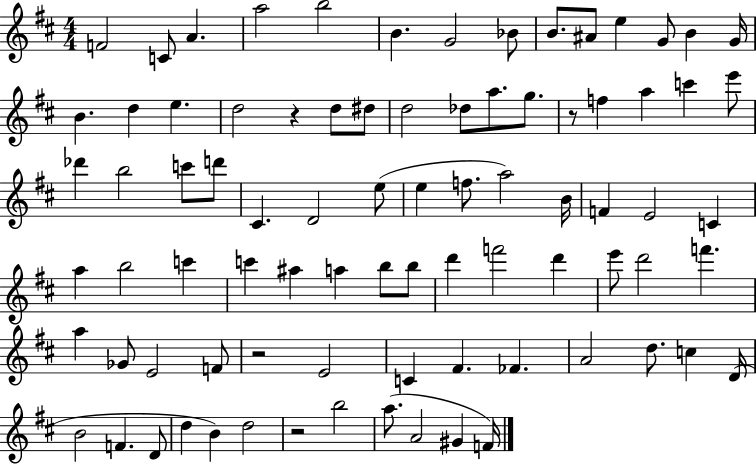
{
  \clef treble
  \numericTimeSignature
  \time 4/4
  \key d \major
  f'2 c'8 a'4. | a''2 b''2 | b'4. g'2 bes'8 | b'8. ais'8 e''4 g'8 b'4 g'16 | \break b'4. d''4 e''4. | d''2 r4 d''8 dis''8 | d''2 des''8 a''8. g''8. | r8 f''4 a''4 c'''4 e'''8 | \break des'''4 b''2 c'''8 d'''8 | cis'4. d'2 e''8( | e''4 f''8. a''2) b'16 | f'4 e'2 c'4 | \break a''4 b''2 c'''4 | c'''4 ais''4 a''4 b''8 b''8 | d'''4 f'''2 d'''4 | e'''8 d'''2 f'''4. | \break a''4 ges'8 e'2 f'8 | r2 e'2 | c'4 fis'4. fes'4. | a'2 d''8. c''4 d'16( | \break b'2 f'4. d'8 | d''4 b'4) d''2 | r2 b''2 | a''8.( a'2 gis'4 f'16) | \break \bar "|."
}